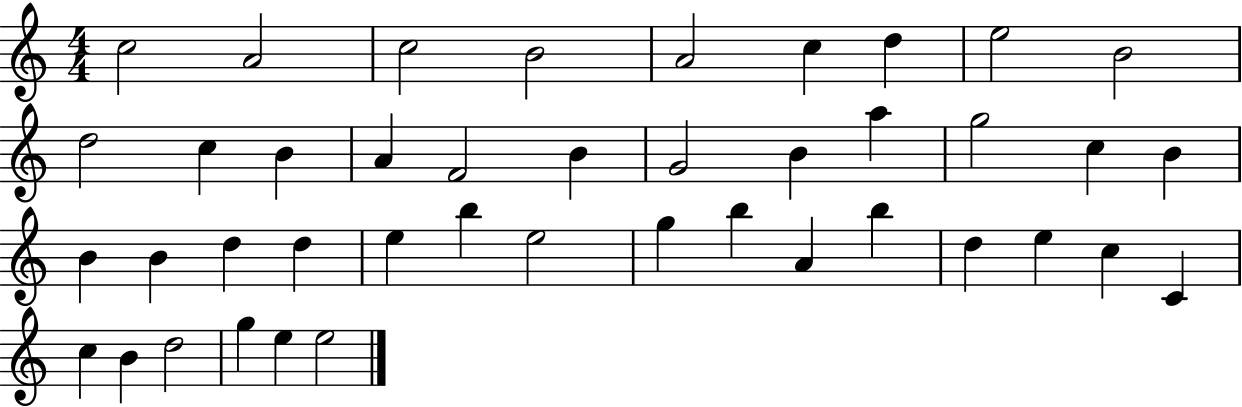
{
  \clef treble
  \numericTimeSignature
  \time 4/4
  \key c \major
  c''2 a'2 | c''2 b'2 | a'2 c''4 d''4 | e''2 b'2 | \break d''2 c''4 b'4 | a'4 f'2 b'4 | g'2 b'4 a''4 | g''2 c''4 b'4 | \break b'4 b'4 d''4 d''4 | e''4 b''4 e''2 | g''4 b''4 a'4 b''4 | d''4 e''4 c''4 c'4 | \break c''4 b'4 d''2 | g''4 e''4 e''2 | \bar "|."
}